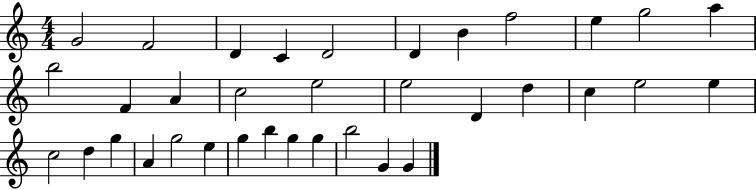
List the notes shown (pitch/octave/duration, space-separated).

G4/h F4/h D4/q C4/q D4/h D4/q B4/q F5/h E5/q G5/h A5/q B5/h F4/q A4/q C5/h E5/h E5/h D4/q D5/q C5/q E5/h E5/q C5/h D5/q G5/q A4/q G5/h E5/q G5/q B5/q G5/q G5/q B5/h G4/q G4/q